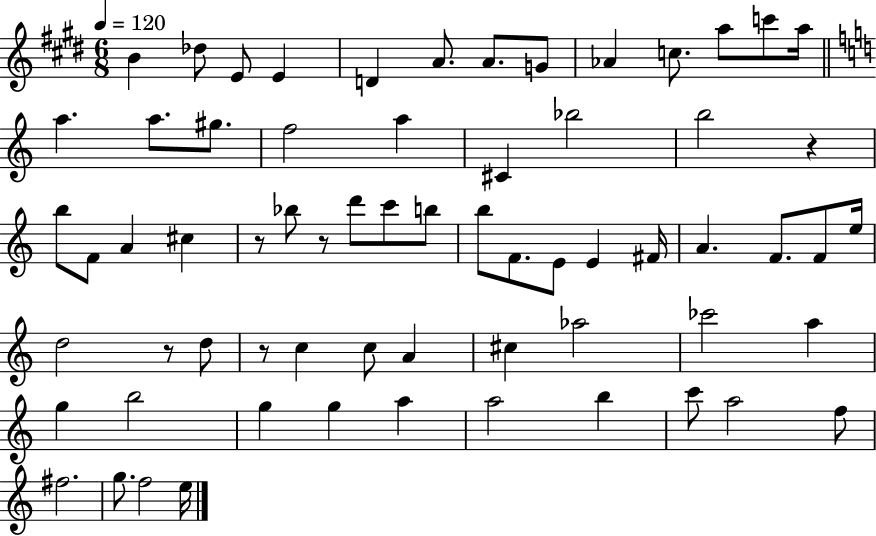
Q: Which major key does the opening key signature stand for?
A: E major